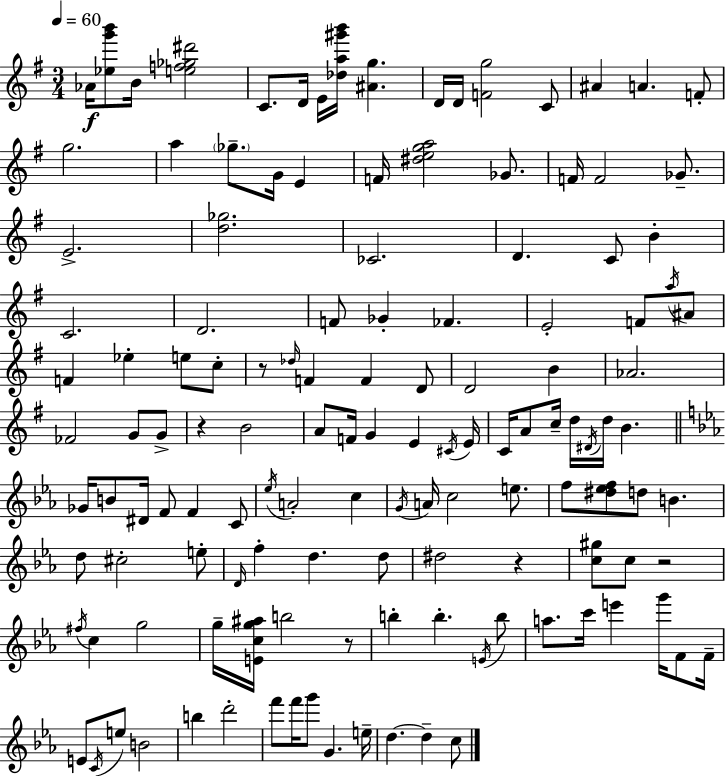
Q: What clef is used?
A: treble